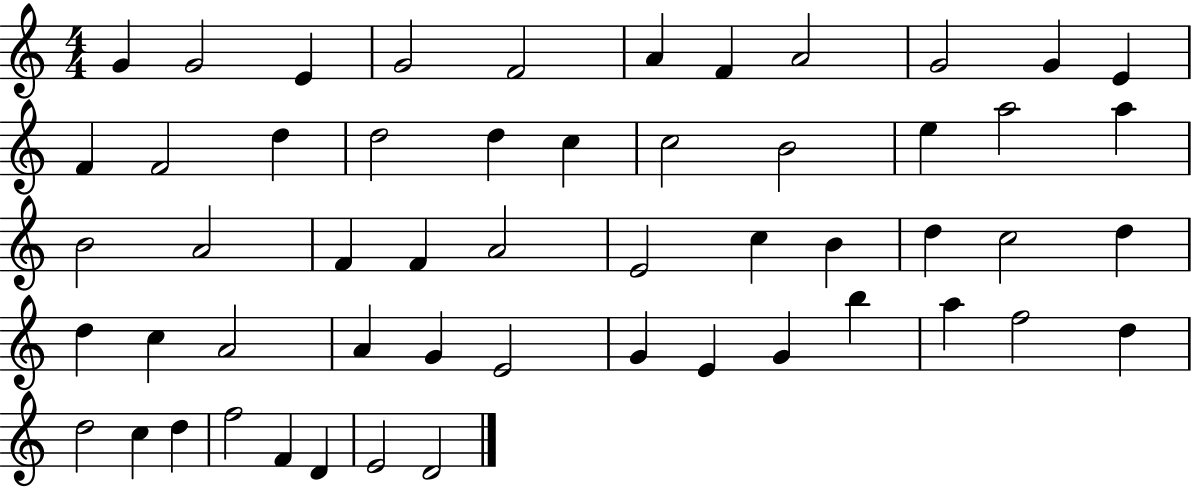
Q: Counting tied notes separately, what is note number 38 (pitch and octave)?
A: G4